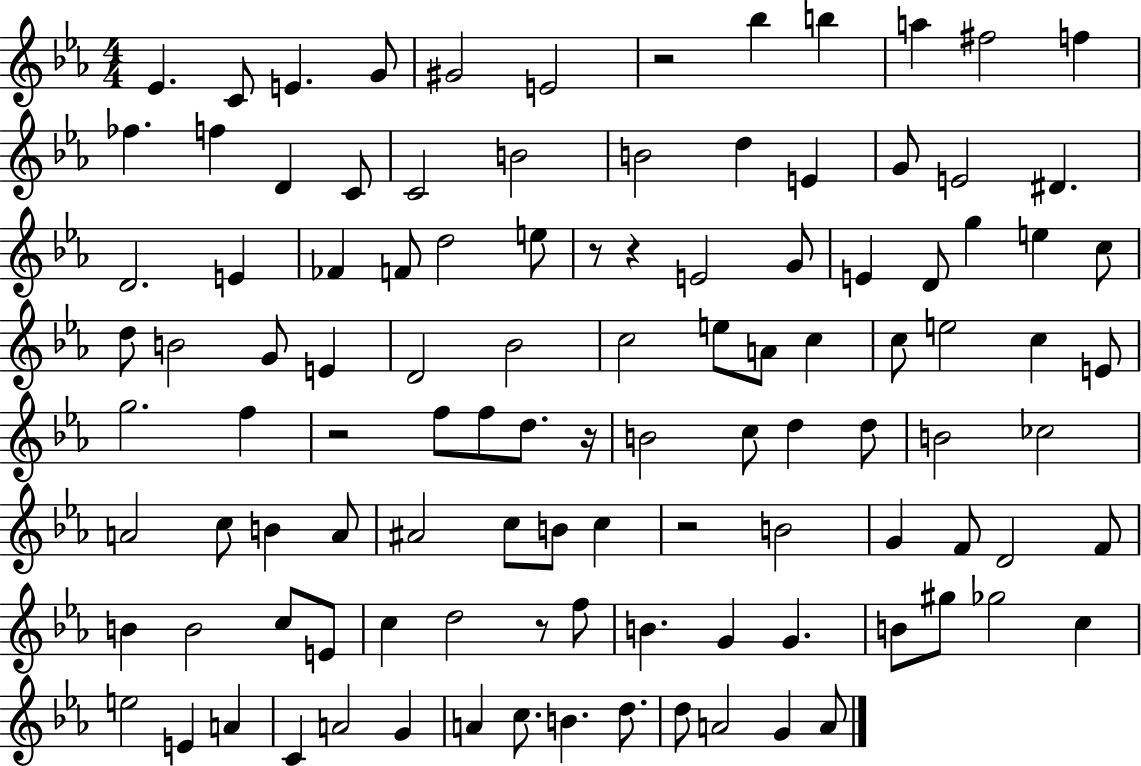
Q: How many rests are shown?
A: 7